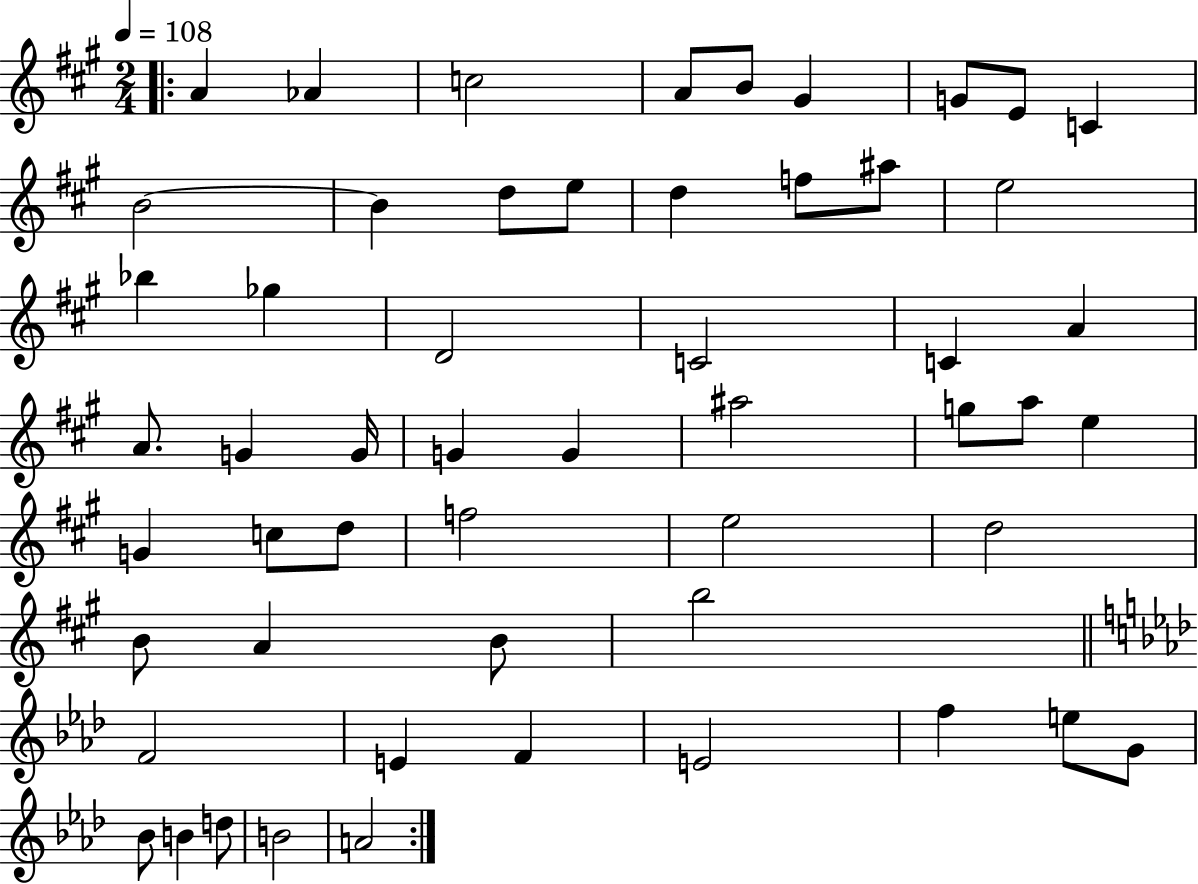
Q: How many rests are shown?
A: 0